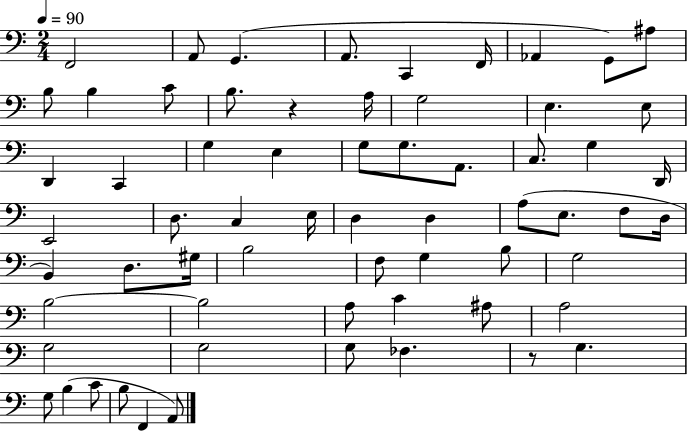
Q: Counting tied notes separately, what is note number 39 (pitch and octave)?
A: D3